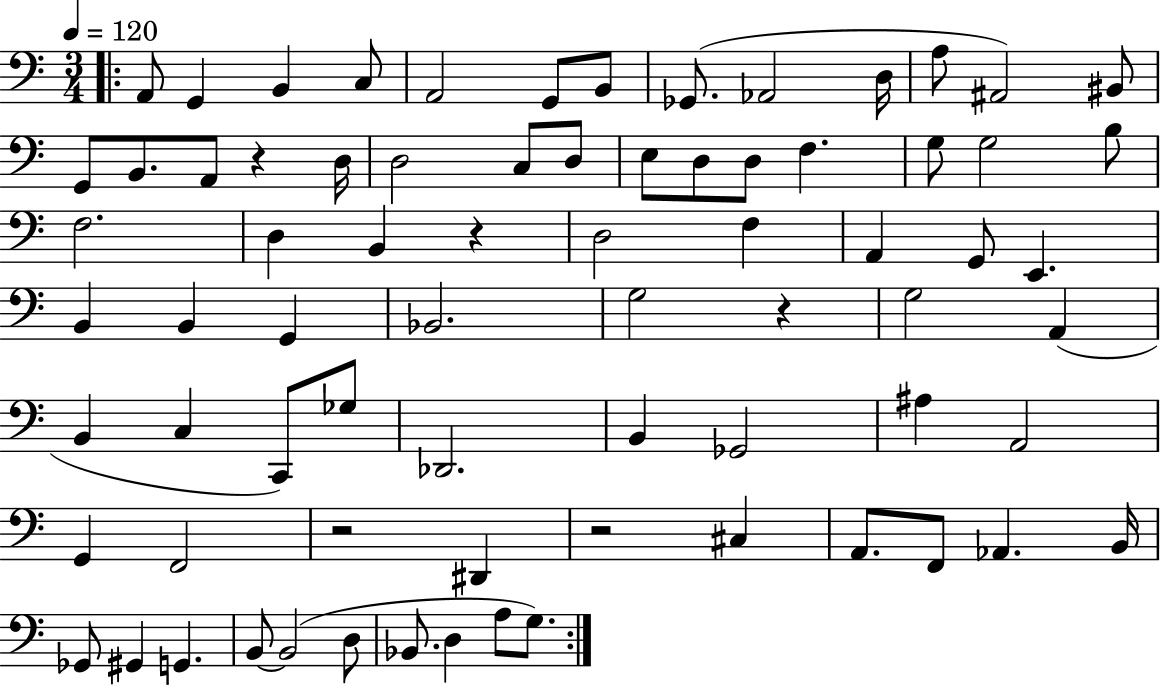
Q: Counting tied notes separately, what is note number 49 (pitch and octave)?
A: Gb2